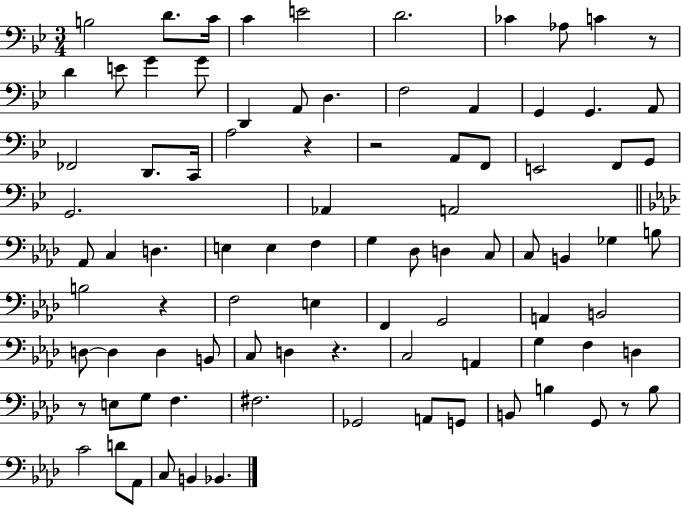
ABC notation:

X:1
T:
M:3/4
L:1/8
K:Bb clef=bass
=B,4 D3/2 C/2 | C2 =E4 | D6 | _C2 _A, =C2 z |
D2 =E G2 G | D,,2 A,, D,3 | F,4 A,,2 | G,,2 G,,3 A,, |
_F,,4 D,,3/2 C,,/2 | A,4 z2 | z4 A,, F,, | =E,,4 F,, G,, |
G,,6 | _A,,2 =A,,4 ||
K:Ab clef=bass
A,, C,2 =D,3 | =E,2 =E,2 F,2 | G,2 D, =D,2 C, | C, =B,,2 _G,2 =B, |
=B,4 z2 | F,4 =E,2 | F,,2 G,,4 | =A,,2 =B,,4 |
=D,- =D,2 =D,2 =B,, | C, =D,2 z3 | C,4 =A,,2 | G,2 F,2 =D,2 |
z =E, G, F,3 | ^F,6 | _G,,4 =A,, =G,, | =B,, =B,2 G,, z =B, |
C4 =D A,, | C, =B,,2 _B,,3 |]